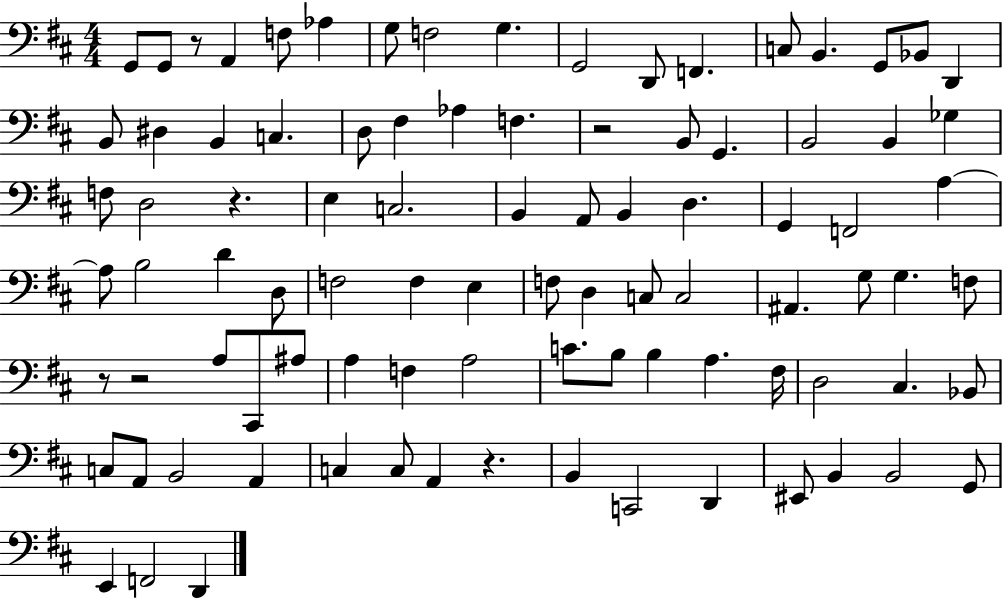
{
  \clef bass
  \numericTimeSignature
  \time 4/4
  \key d \major
  g,8 g,8 r8 a,4 f8 aes4 | g8 f2 g4. | g,2 d,8 f,4. | c8 b,4. g,8 bes,8 d,4 | \break b,8 dis4 b,4 c4. | d8 fis4 aes4 f4. | r2 b,8 g,4. | b,2 b,4 ges4 | \break f8 d2 r4. | e4 c2. | b,4 a,8 b,4 d4. | g,4 f,2 a4~ | \break a8 b2 d'4 d8 | f2 f4 e4 | f8 d4 c8 c2 | ais,4. g8 g4. f8 | \break r8 r2 a8 cis,8 ais8 | a4 f4 a2 | c'8. b8 b4 a4. fis16 | d2 cis4. bes,8 | \break c8 a,8 b,2 a,4 | c4 c8 a,4 r4. | b,4 c,2 d,4 | eis,8 b,4 b,2 g,8 | \break e,4 f,2 d,4 | \bar "|."
}